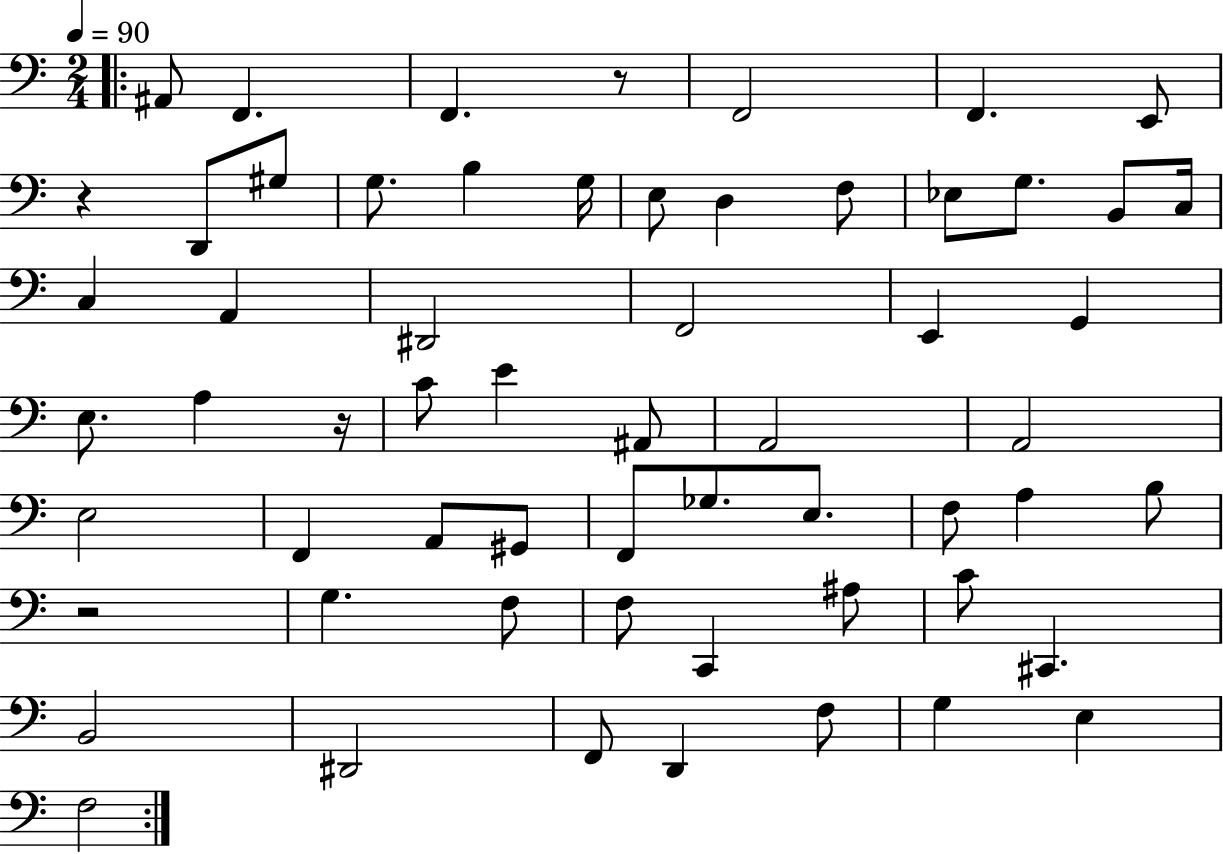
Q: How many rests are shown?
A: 4